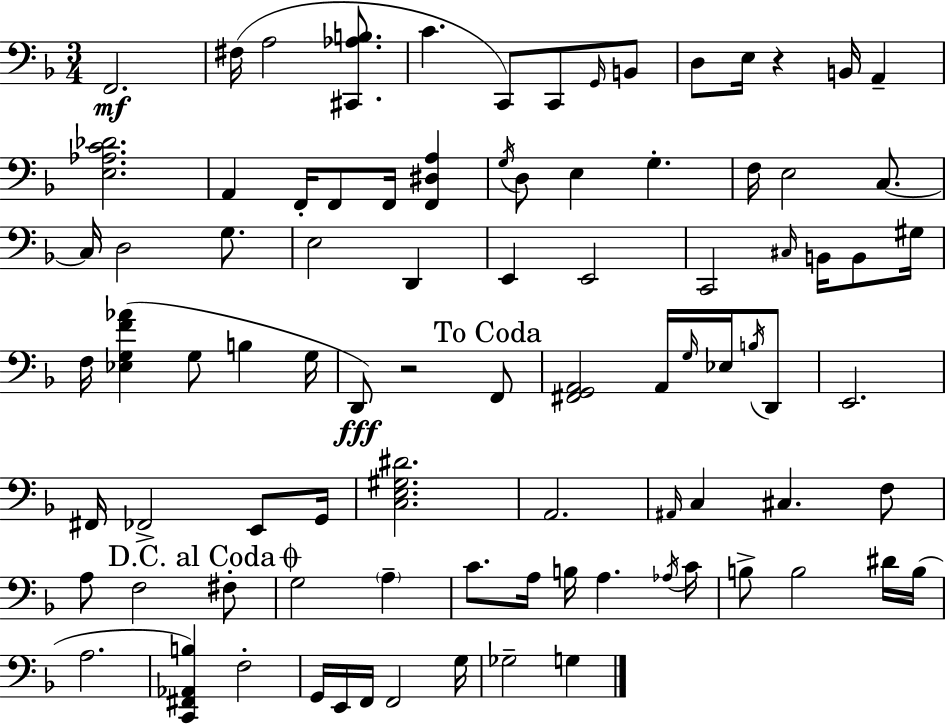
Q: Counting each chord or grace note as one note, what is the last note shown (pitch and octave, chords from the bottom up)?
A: G3